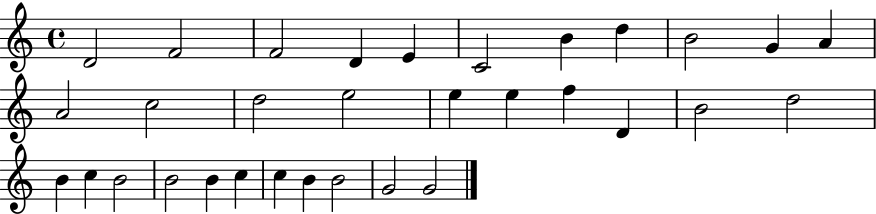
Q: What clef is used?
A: treble